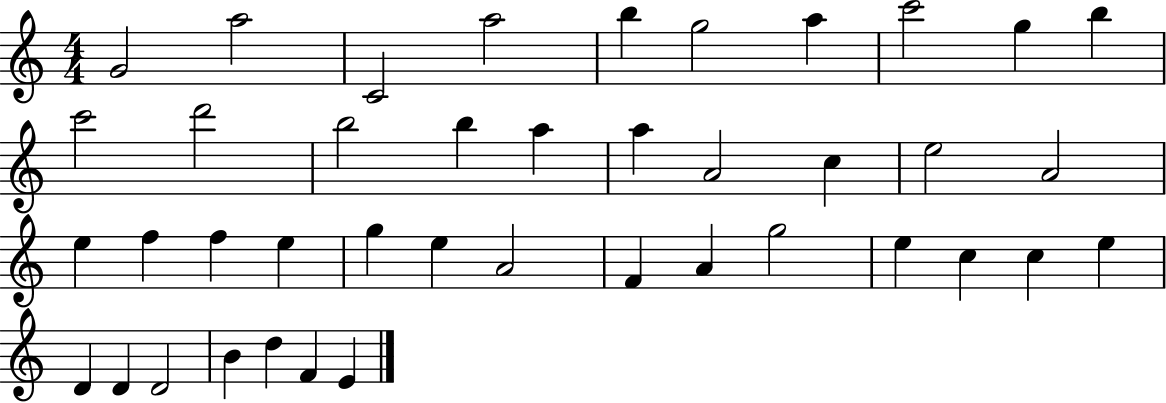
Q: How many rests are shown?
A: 0